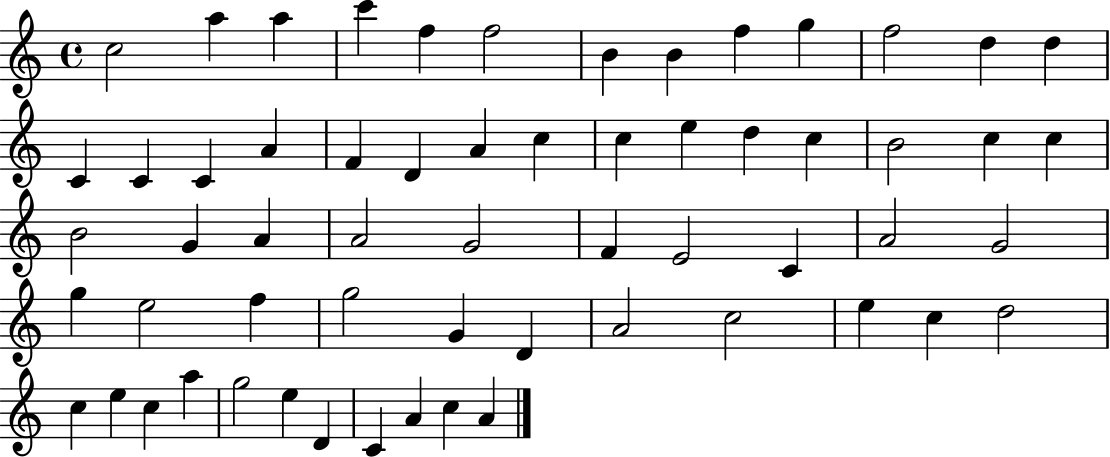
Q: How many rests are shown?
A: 0